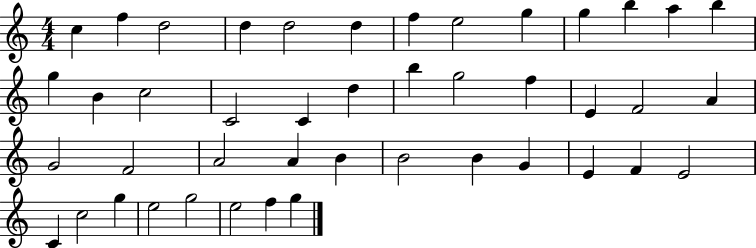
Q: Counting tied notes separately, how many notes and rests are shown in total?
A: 44